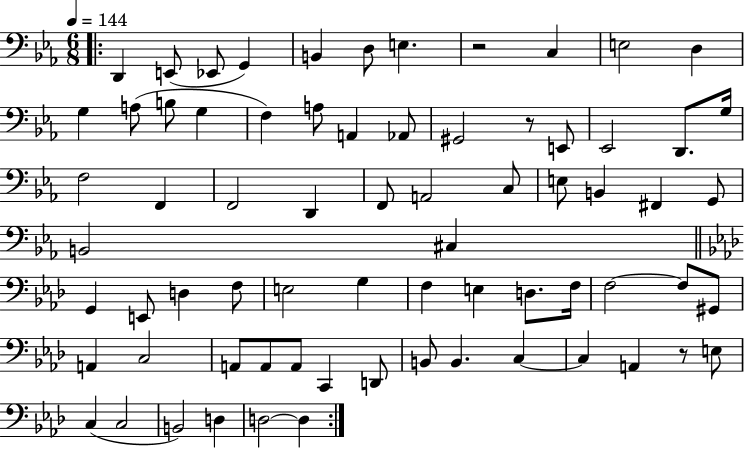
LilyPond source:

{
  \clef bass
  \numericTimeSignature
  \time 6/8
  \key ees \major
  \tempo 4 = 144
  \repeat volta 2 { \bar ".|:" d,4 e,8( ees,8 g,4) | b,4 d8 e4. | r2 c4 | e2 d4 | \break g4 a8( b8 g4 | f4) a8 a,4 aes,8 | gis,2 r8 e,8 | ees,2 d,8. g16 | \break f2 f,4 | f,2 d,4 | f,8 a,2 c8 | e8 b,4 fis,4 g,8 | \break b,2 cis4 | \bar "||" \break \key f \minor g,4 e,8 d4 f8 | e2 g4 | f4 e4 d8. f16 | f2~ f8 gis,8 | \break a,4 c2 | a,8 a,8 a,8 c,4 d,8 | b,8 b,4. c4~ | c4 a,4 r8 e8 | \break c4( c2 | b,2) d4 | d2~ d4 | }
}